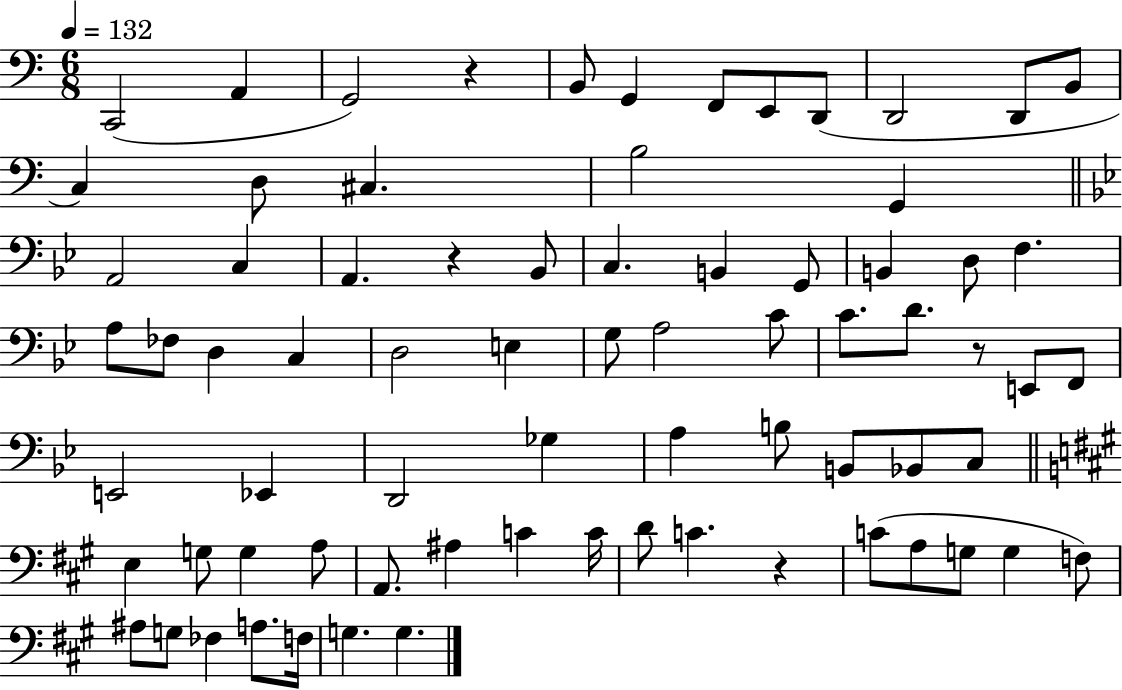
{
  \clef bass
  \numericTimeSignature
  \time 6/8
  \key c \major
  \tempo 4 = 132
  c,2( a,4 | g,2) r4 | b,8 g,4 f,8 e,8 d,8( | d,2 d,8 b,8 | \break c4) d8 cis4. | b2 g,4 | \bar "||" \break \key bes \major a,2 c4 | a,4. r4 bes,8 | c4. b,4 g,8 | b,4 d8 f4. | \break a8 fes8 d4 c4 | d2 e4 | g8 a2 c'8 | c'8. d'8. r8 e,8 f,8 | \break e,2 ees,4 | d,2 ges4 | a4 b8 b,8 bes,8 c8 | \bar "||" \break \key a \major e4 g8 g4 a8 | a,8. ais4 c'4 c'16 | d'8 c'4. r4 | c'8( a8 g8 g4 f8) | \break ais8 g8 fes4 a8. f16 | g4. g4. | \bar "|."
}